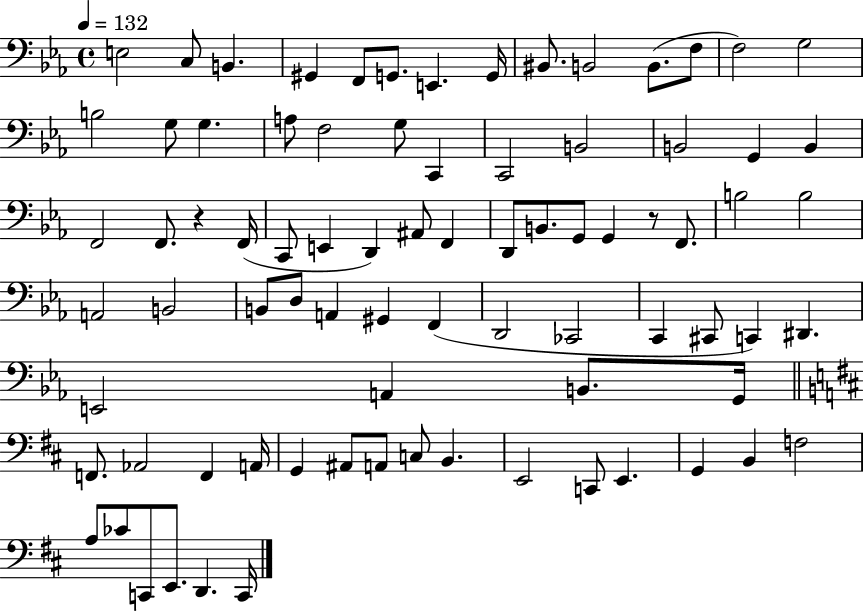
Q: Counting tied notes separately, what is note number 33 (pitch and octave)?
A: A#2